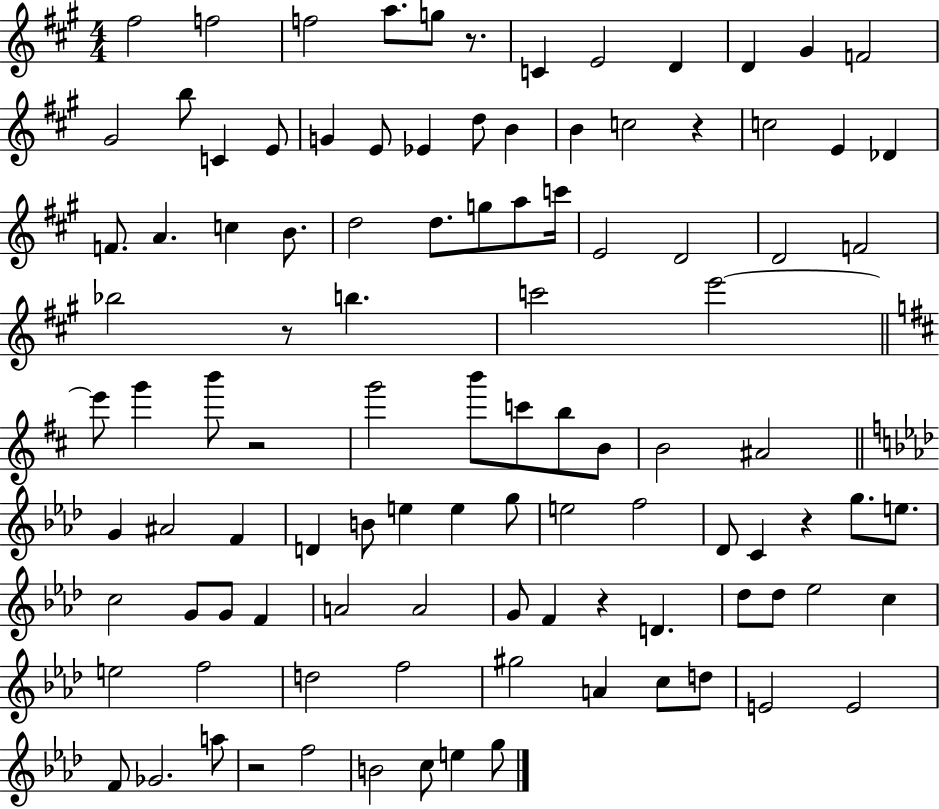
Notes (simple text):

F#5/h F5/h F5/h A5/e. G5/e R/e. C4/q E4/h D4/q D4/q G#4/q F4/h G#4/h B5/e C4/q E4/e G4/q E4/e Eb4/q D5/e B4/q B4/q C5/h R/q C5/h E4/q Db4/q F4/e. A4/q. C5/q B4/e. D5/h D5/e. G5/e A5/e C6/s E4/h D4/h D4/h F4/h Bb5/h R/e B5/q. C6/h E6/h E6/e G6/q B6/e R/h G6/h B6/e C6/e B5/e B4/e B4/h A#4/h G4/q A#4/h F4/q D4/q B4/e E5/q E5/q G5/e E5/h F5/h Db4/e C4/q R/q G5/e. E5/e. C5/h G4/e G4/e F4/q A4/h A4/h G4/e F4/q R/q D4/q. Db5/e Db5/e Eb5/h C5/q E5/h F5/h D5/h F5/h G#5/h A4/q C5/e D5/e E4/h E4/h F4/e Gb4/h. A5/e R/h F5/h B4/h C5/e E5/q G5/e